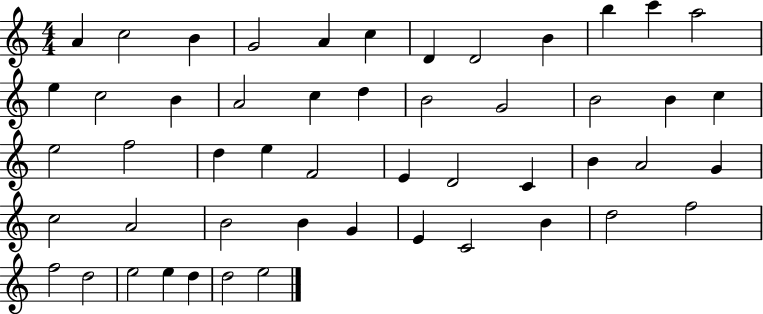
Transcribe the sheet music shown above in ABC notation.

X:1
T:
M:4/4
L:1/8
K:C
A2 c4 B2 | G4 A2 c2 | D2 D4 B2 | b2 c'2 a4 |
e2 c4 B2 | A4 c2 d2 | B4 G4 | B4 B2 c2 |
e4 f4 | d2 e2 F4 | E2 D4 C2 | B2 A4 G2 |
c4 A4 | B4 B2 G2 | E2 C4 B2 | d4 f4 |
f4 d4 | e4 e2 d2 | d4 e4 |]